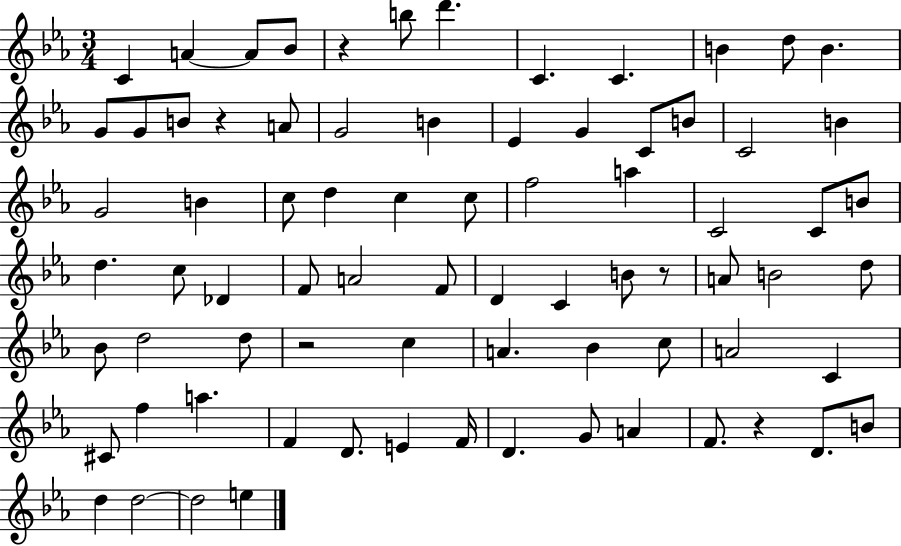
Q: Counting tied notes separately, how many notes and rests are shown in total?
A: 77